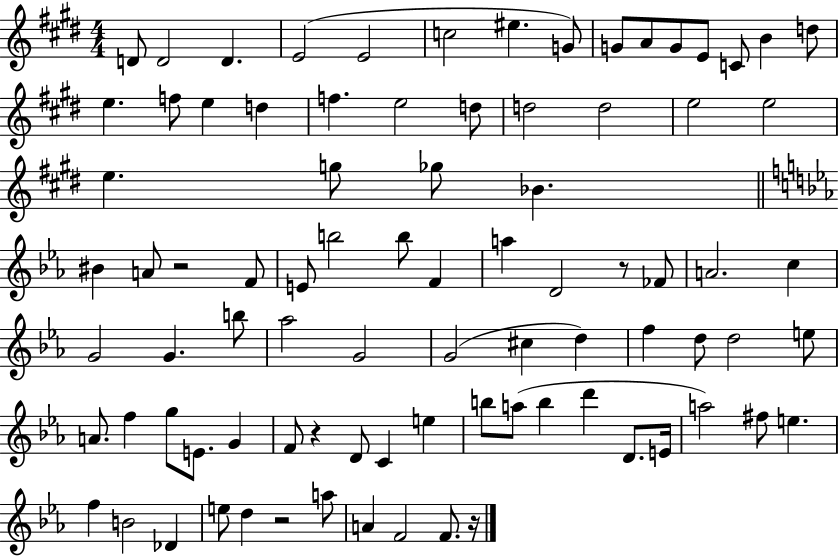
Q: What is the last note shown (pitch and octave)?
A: F4